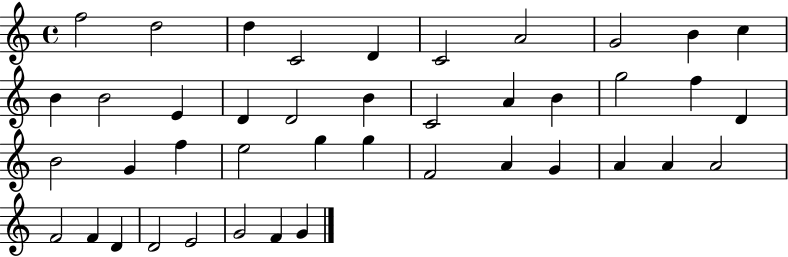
{
  \clef treble
  \time 4/4
  \defaultTimeSignature
  \key c \major
  f''2 d''2 | d''4 c'2 d'4 | c'2 a'2 | g'2 b'4 c''4 | \break b'4 b'2 e'4 | d'4 d'2 b'4 | c'2 a'4 b'4 | g''2 f''4 d'4 | \break b'2 g'4 f''4 | e''2 g''4 g''4 | f'2 a'4 g'4 | a'4 a'4 a'2 | \break f'2 f'4 d'4 | d'2 e'2 | g'2 f'4 g'4 | \bar "|."
}